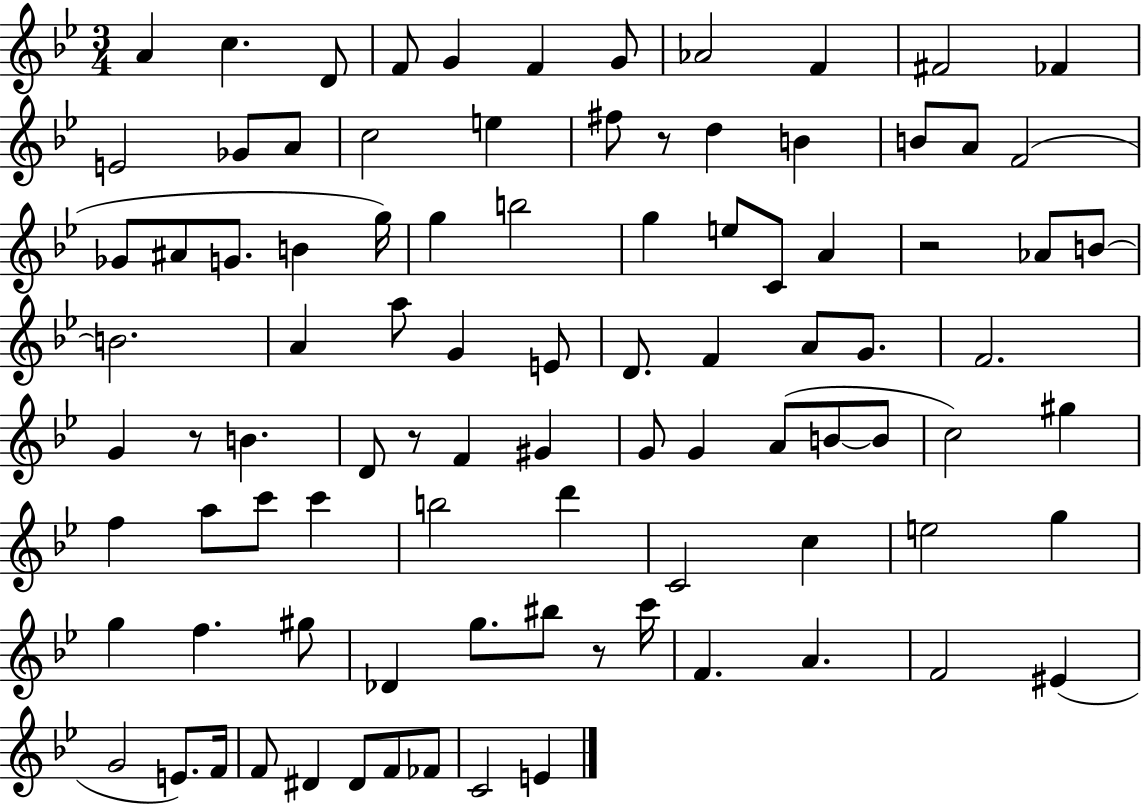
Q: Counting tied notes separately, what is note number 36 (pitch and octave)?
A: B4